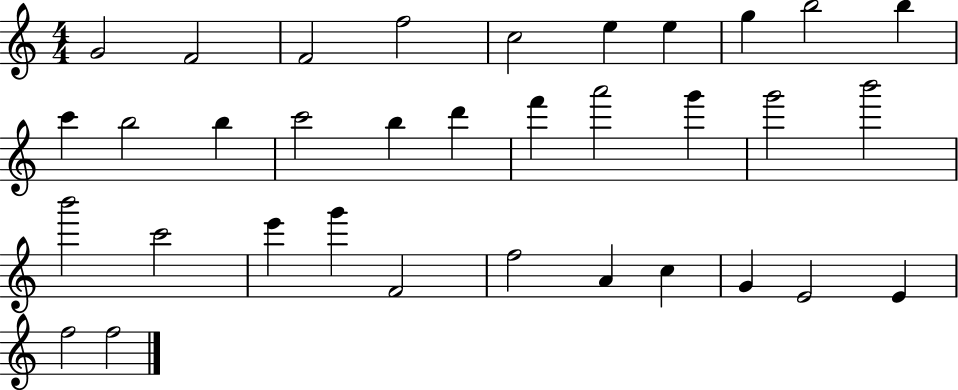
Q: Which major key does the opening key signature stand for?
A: C major